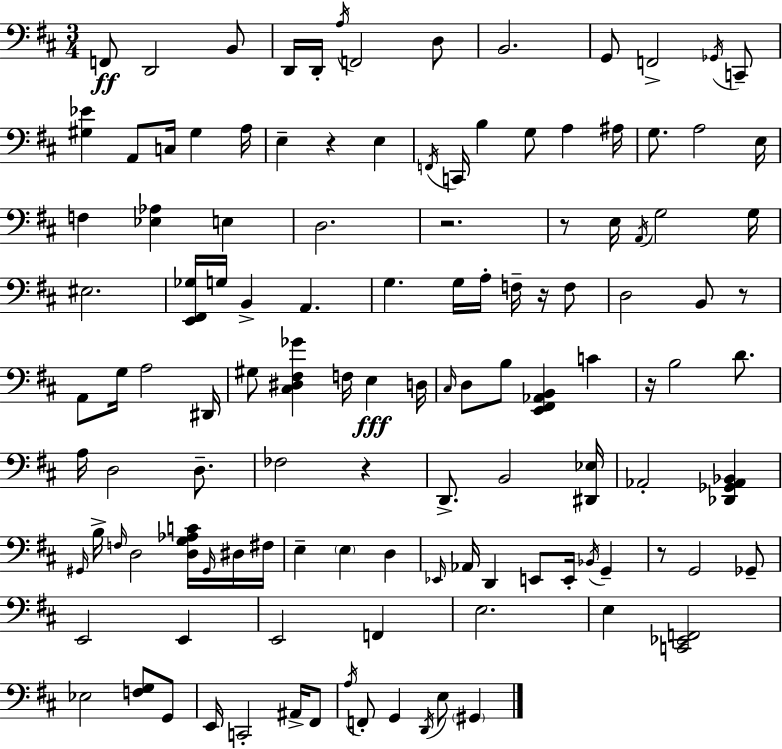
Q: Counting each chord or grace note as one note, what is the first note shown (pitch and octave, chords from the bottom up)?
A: F2